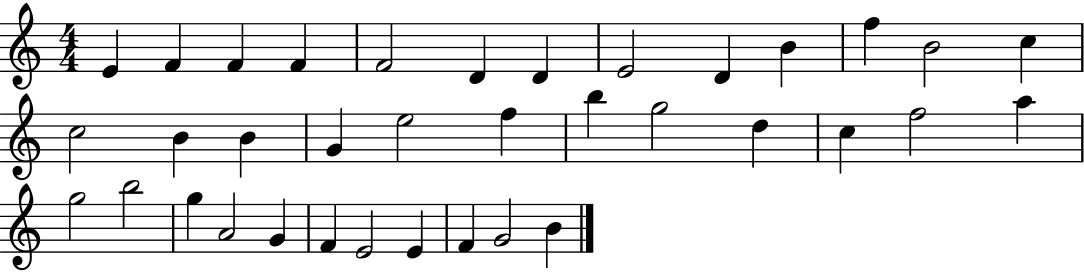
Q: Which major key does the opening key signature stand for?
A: C major